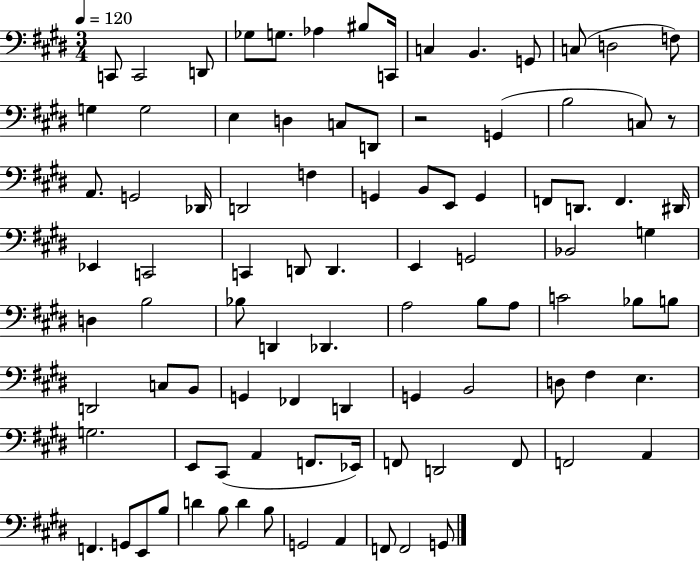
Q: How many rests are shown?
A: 2